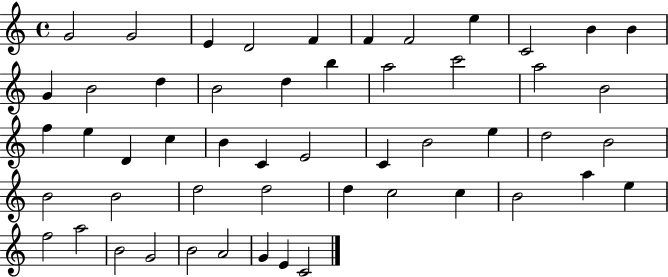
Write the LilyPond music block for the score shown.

{
  \clef treble
  \time 4/4
  \defaultTimeSignature
  \key c \major
  g'2 g'2 | e'4 d'2 f'4 | f'4 f'2 e''4 | c'2 b'4 b'4 | \break g'4 b'2 d''4 | b'2 d''4 b''4 | a''2 c'''2 | a''2 b'2 | \break f''4 e''4 d'4 c''4 | b'4 c'4 e'2 | c'4 b'2 e''4 | d''2 b'2 | \break b'2 b'2 | d''2 d''2 | d''4 c''2 c''4 | b'2 a''4 e''4 | \break f''2 a''2 | b'2 g'2 | b'2 a'2 | g'4 e'4 c'2 | \break \bar "|."
}